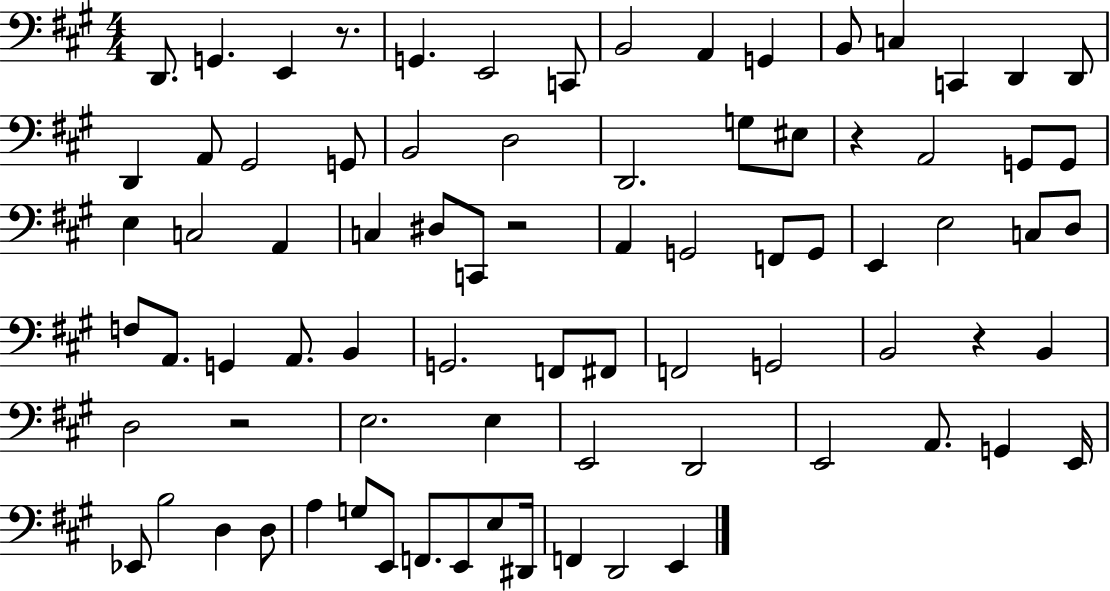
D2/e. G2/q. E2/q R/e. G2/q. E2/h C2/e B2/h A2/q G2/q B2/e C3/q C2/q D2/q D2/e D2/q A2/e G#2/h G2/e B2/h D3/h D2/h. G3/e E#3/e R/q A2/h G2/e G2/e E3/q C3/h A2/q C3/q D#3/e C2/e R/h A2/q G2/h F2/e G2/e E2/q E3/h C3/e D3/e F3/e A2/e. G2/q A2/e. B2/q G2/h. F2/e F#2/e F2/h G2/h B2/h R/q B2/q D3/h R/h E3/h. E3/q E2/h D2/h E2/h A2/e. G2/q E2/s Eb2/e B3/h D3/q D3/e A3/q G3/e E2/e F2/e. E2/e E3/e D#2/s F2/q D2/h E2/q